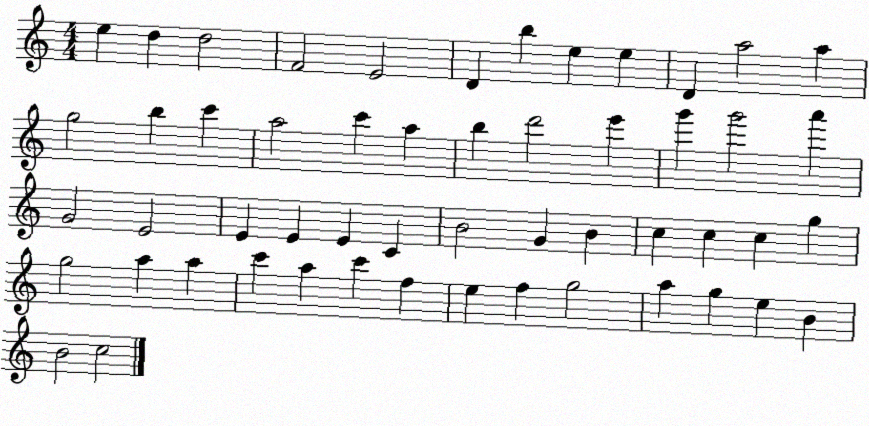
X:1
T:
M:4/4
L:1/8
K:C
e2 d2 d4 | F4 E4 | D2 b2 e2 e2 | D2 a4 a2 |
g4 b2 c'2 | a4 c'2 a2 | b2 d'4 e'2 | g'2 g'4 a'2 |
G4 E4 | E2 E2 E2 C2 | B4 G2 B2 | c2 c2 c2 g2 |
g4 a2 a2 | c'2 a2 c'2 f2 | e2 f2 g4 | a2 g2 e2 B2 |
B4 c4 |]